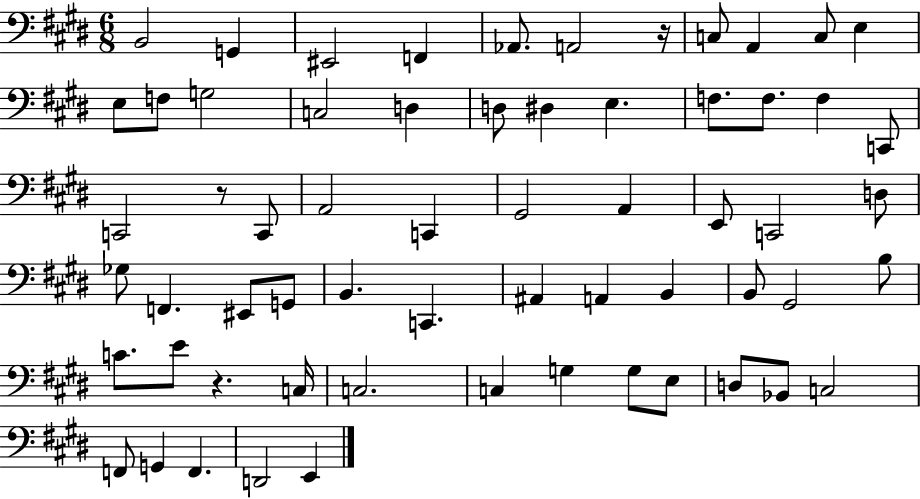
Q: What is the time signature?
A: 6/8